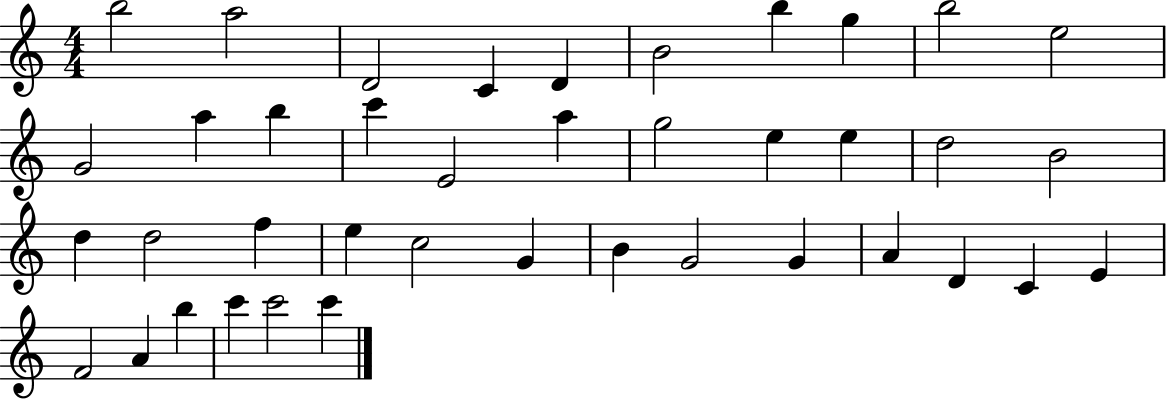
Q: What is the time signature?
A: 4/4